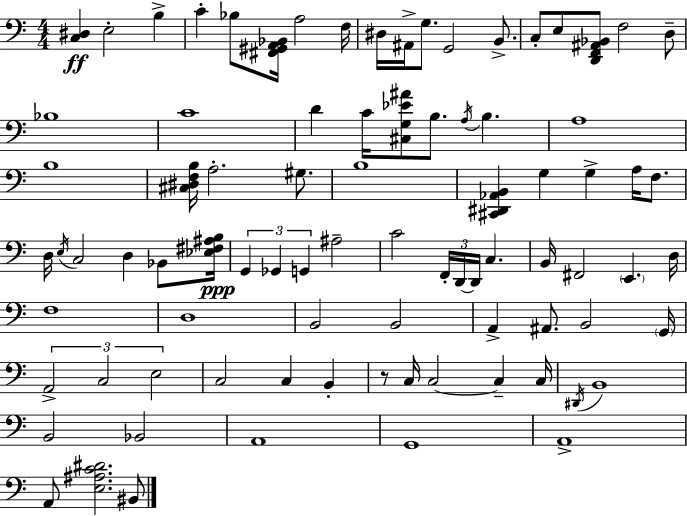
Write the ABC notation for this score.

X:1
T:
M:4/4
L:1/8
K:C clef=bass
!ff![C,^D,]2 .E,4 !accent!B,2 | .C2 _B, [^F,,^G,,A,,_B,,]/2 A,4 =F,/2 | ^D,/2 !accent!^A,,/2 G,3/2 G,,4 !accent!B,,3/2 | .C, E, [D,,F,,^A,,_B,,] F,4 !tenuto!D, |
_B,8 | C8 | D2 C/2 [^C,G,_E^A] B,3/2 {/=A,/2} B,3 | A,8 |
B,8 | [^C,^D,F,B,]/2 .A,6 ^G,3/2 | B,8 | [^C,,^D,,_A,,B,,]2 G,2 !accent!G,2 =A,/2 F,3/2 |
D,/2 {/E,/2} C,4 D,2 _B,, !ppp![_E,^F,^A,=B,]/2 | (3G,,2 _G,,2 =G,,2 !tenuto!^A,4 | C4 (3.F,,/2 D,,/2- D,,/2 C,3 | B,,/2 ^F,,4 E,,3 D,/2 |
F,8 | D,8 | B,,4 B,,4 | !accent!A,,2 ^A,,3/2 B,,4 G,,/2 |
(3!accent!A,,4 C,4 E,4 | C,4 C,2 .B,,2 | z C,/2 C,4- !tenuto!C,2 C,/2 | {/^D,,/2} B,,8 |
B,,4 _B,,4 | A,,8 | G,,8 | !accent!A,,8 |
A,, [E,^A,C^D]6 ^B,, |]